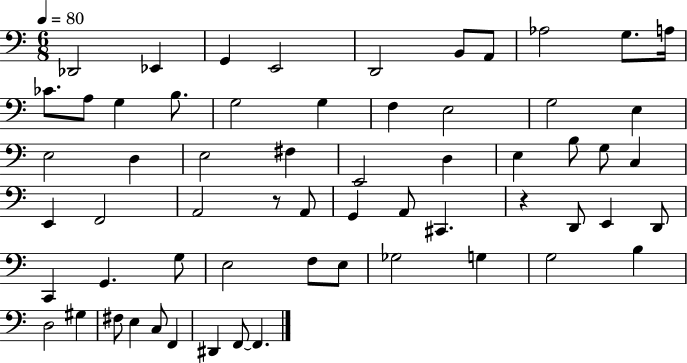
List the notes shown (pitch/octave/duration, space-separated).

Db2/h Eb2/q G2/q E2/h D2/h B2/e A2/e Ab3/h G3/e. A3/s Cb4/e. A3/e G3/q B3/e. G3/h G3/q F3/q E3/h G3/h E3/q E3/h D3/q E3/h F#3/q E2/h D3/q E3/q B3/e G3/e C3/q E2/q F2/h A2/h R/e A2/e G2/q A2/e C#2/q. R/q D2/e E2/q D2/e C2/q G2/q. G3/e E3/h F3/e E3/e Gb3/h G3/q G3/h B3/q D3/h G#3/q F#3/e E3/q C3/e F2/q D#2/q F2/e F2/q.